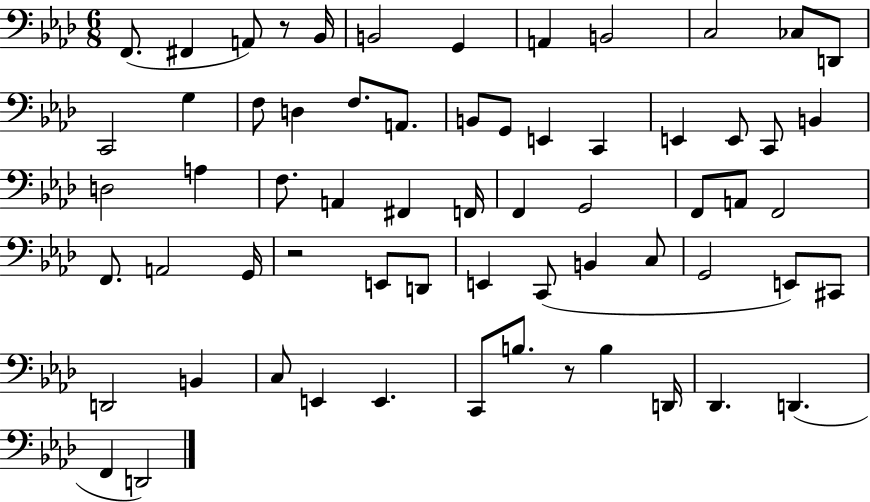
F2/e. F#2/q A2/e R/e Bb2/s B2/h G2/q A2/q B2/h C3/h Cb3/e D2/e C2/h G3/q F3/e D3/q F3/e. A2/e. B2/e G2/e E2/q C2/q E2/q E2/e C2/e B2/q D3/h A3/q F3/e. A2/q F#2/q F2/s F2/q G2/h F2/e A2/e F2/h F2/e. A2/h G2/s R/h E2/e D2/e E2/q C2/e B2/q C3/e G2/h E2/e C#2/e D2/h B2/q C3/e E2/q E2/q. C2/e B3/e. R/e B3/q D2/s Db2/q. D2/q. F2/q D2/h